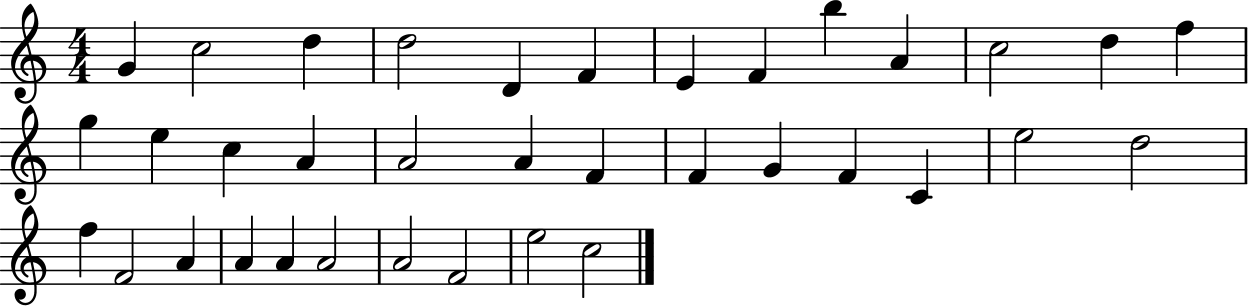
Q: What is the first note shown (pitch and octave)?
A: G4